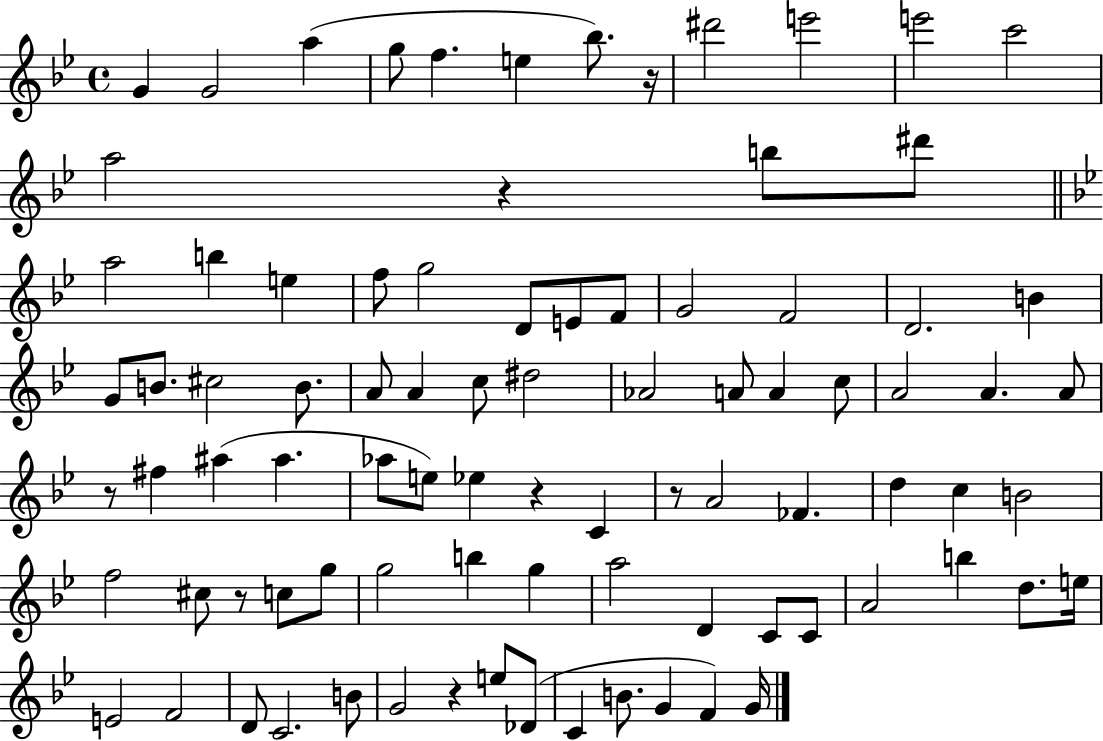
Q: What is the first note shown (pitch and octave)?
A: G4